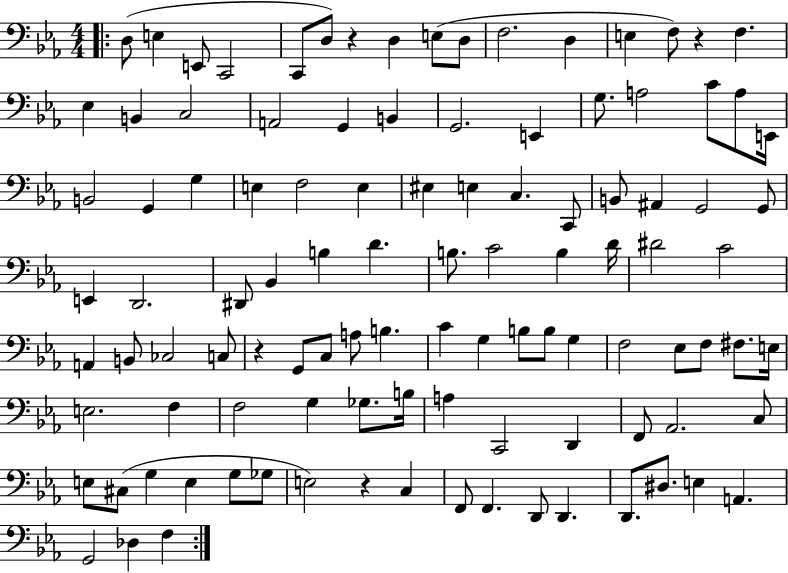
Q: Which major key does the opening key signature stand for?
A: Eb major